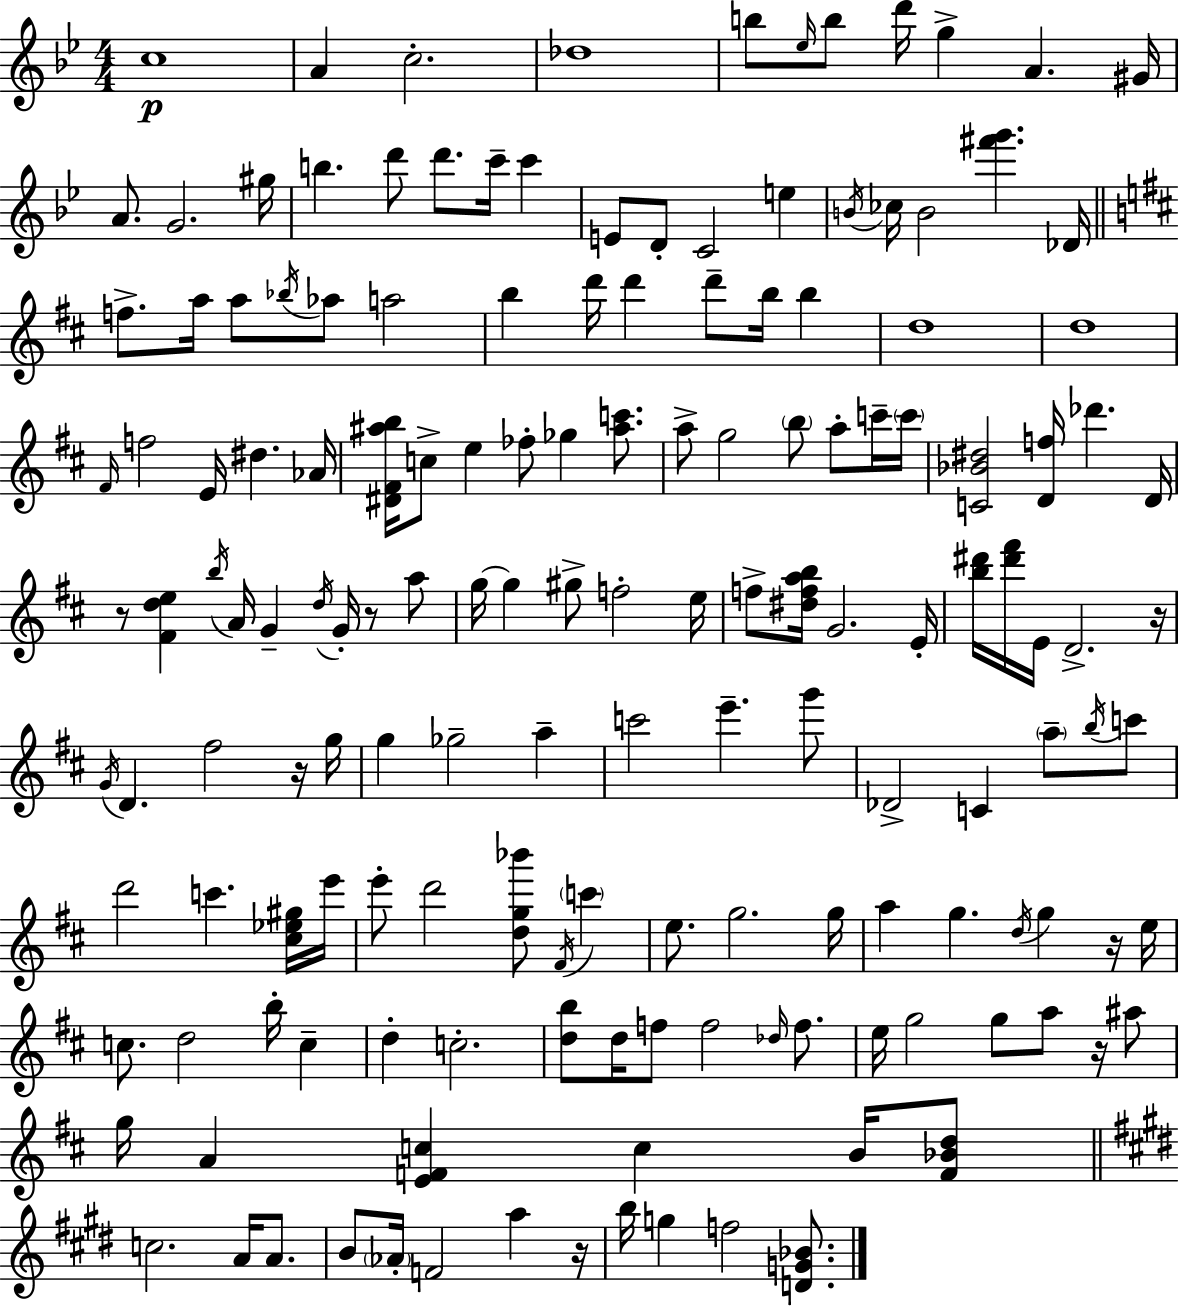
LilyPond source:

{
  \clef treble
  \numericTimeSignature
  \time 4/4
  \key bes \major
  c''1\p | a'4 c''2.-. | des''1 | b''8 \grace { ees''16 } b''8 d'''16 g''4-> a'4. gis'16 | \break a'8. g'2. gis''16 | b''4. d'''8 d'''8. c'''16-- c'''4 | e'8 d'8-. c'2 e''4 | \acciaccatura { b'16 } ces''16 b'2 <fis''' g'''>4. des'16 | \break \bar "||" \break \key d \major f''8.-> a''16 a''8 \acciaccatura { bes''16 } aes''8 a''2 | b''4 d'''16 d'''4 d'''8-- b''16 b''4 | d''1 | d''1 | \break \grace { fis'16 } f''2 e'16 dis''4. aes'16 | <dis' fis' ais'' b''>16 c''8-> e''4 fes''8-. ges''4 <ais'' c'''>8. | a''8-> g''2 \parenthesize b''8 a''8-. c'''16-- \parenthesize c'''16 | <c' bes' dis''>2 <d' f''>16 des'''4. d'16 | \break r8 <fis' d'' e''>4 \acciaccatura { b''16 } a'16 g'4-- \acciaccatura { d''16 } g'16-. r8 a''8 | g''16~ g''4 gis''8-> f''2-. e''16 | f''8-> <dis'' f'' a'' b''>16 g'2. e'16-. | <b'' dis'''>16 <dis''' fis'''>16 e'16 d'2.-> r16 | \break \acciaccatura { g'16 } d'4. fis''2 r16 g''16 | g''4 ges''2-- a''4-- | c'''2 e'''4.-- g'''8 | des'2-> c'4 \parenthesize a''8-- \acciaccatura { b''16 } c'''8 | \break d'''2 c'''4. <cis'' ees'' gis''>16 e'''16 | e'''8-. d'''2 <d'' g'' bes'''>8 \acciaccatura { fis'16 } \parenthesize c'''4 | e''8. g''2. g''16 | a''4 g''4. \acciaccatura { d''16 } g''4 r16 e''16 | \break c''8. d''2 b''16-. c''4-- | d''4-. c''2.-. | <d'' b''>8 d''16 f''8 f''2 \grace { des''16 } f''8. | e''16 g''2 g''8 a''8 r16 ais''8 | \break g''16 a'4 <e' f' c''>4 c''4 b'16 <f' bes' d''>8 | \bar "||" \break \key e \major c''2. a'16 a'8. | b'8 \parenthesize aes'16-. f'2 a''4 r16 | b''16 g''4 f''2 <d' g' bes'>8. | \bar "|."
}